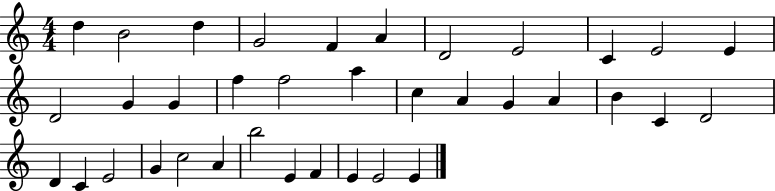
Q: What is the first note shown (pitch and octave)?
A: D5